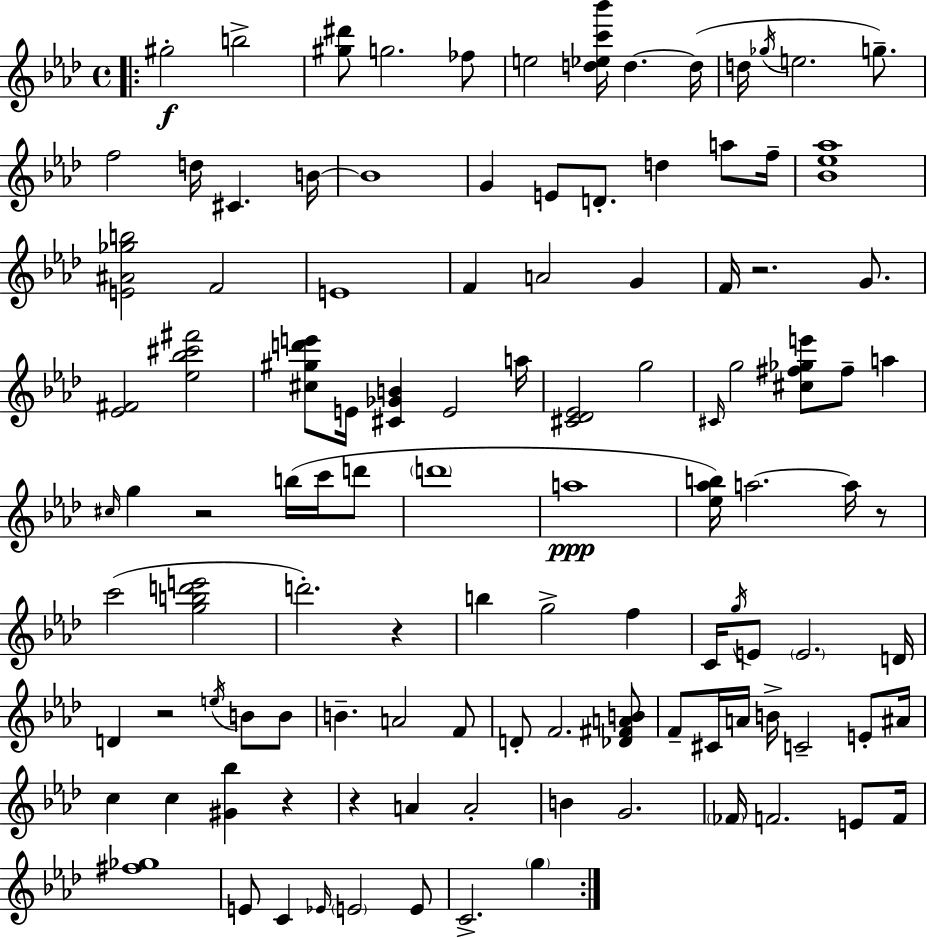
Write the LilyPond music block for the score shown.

{
  \clef treble
  \time 4/4
  \defaultTimeSignature
  \key aes \major
  \repeat volta 2 { \bar ".|:" gis''2-.\f b''2-> | <gis'' dis'''>8 g''2. fes''8 | e''2 <d'' ees'' c''' bes'''>16 d''4.~ d''16( | d''16 \acciaccatura { ges''16 } e''2. g''8.--) | \break f''2 d''16 cis'4. b'16~ | b'1 | g'4 e'8 d'8.-. d''4 a''8 f''16-- | <bes' ees'' aes''>1 | \break <e' ais' ges'' b''>2 f'2 | e'1 | f'4 a'2 g'4 | f'16 r2. g'8. | \break <ees' fis'>2 <ees'' bes'' cis''' fis'''>2 | <cis'' gis'' d''' e'''>8 e'16 <cis' ges' b'>4 e'2 a''16 | <cis' des' ees'>2 g''2 | \grace { cis'16 } g''2 <cis'' fis'' ges'' e'''>8 fis''8-- a''4 | \break \grace { cis''16 } g''4 r2 b''16( c'''16 d'''8 | \parenthesize d'''1 | a''1\ppp | <ees'' aes'' b''>16) a''2.~ a''16 r8 | \break c'''2( <g'' b'' d''' e'''>2 | d'''2.-.) r4 | b''4 g''2-> f''4 | c'16 \acciaccatura { g''16 } e'8 \parenthesize e'2. d'16 | \break d'4 r2 \acciaccatura { e''16 } b'8 b'8 | b'4.-- a'2 f'8 | d'8-. f'2. <des' fis' a' b'>8 | f'8-- cis'16 a'16 b'16-> c'2-- e'8-. ais'16 | \break c''4 c''4 <gis' bes''>4 r4 | r4 a'4 a'2-. | b'4 g'2. | \parenthesize fes'16 f'2. e'8 f'16 | \break <fis'' ges''>1 | e'8 c'4 \grace { ees'16 } \parenthesize e'2 e'8 | c'2.-> \parenthesize g''4 | }
}